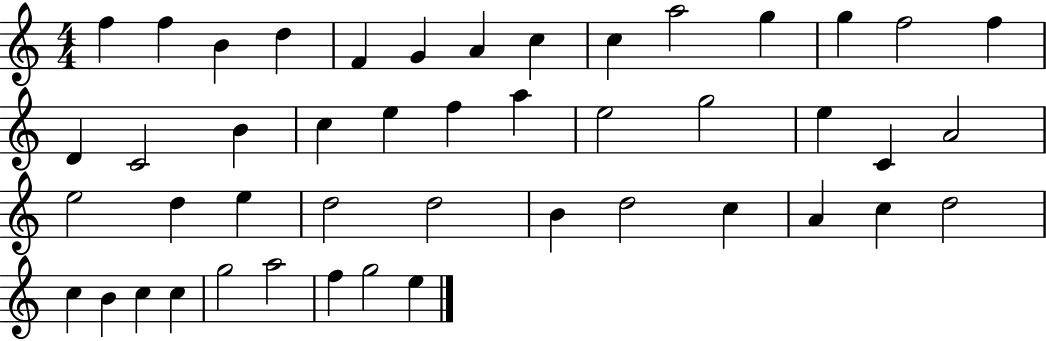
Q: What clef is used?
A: treble